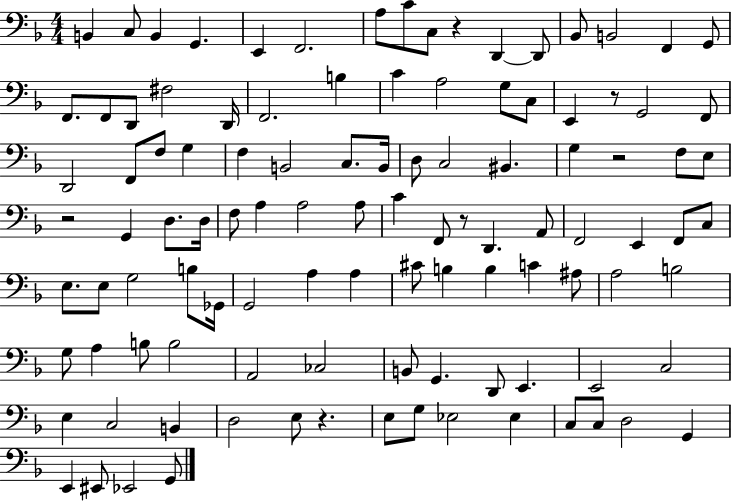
X:1
T:
M:4/4
L:1/8
K:F clef=bass
=B,,2 C, =B,,2 G,,3 | E,,2 F,,6 | A, C C, z2 D,,2- D,, | B,, =B,,4 F,,2 G,, |
F,,3/2 F,, D,, ^F,4 D,,/2 | F,,6 =B,2 | C2 A,4 G, C, | E,,2 z G,,4 F,, |
D,,4 F,, F, G,2 | F,2 =B,,4 C,3/2 =B,,/2 | D, C,4 ^B,,3 | G,2 z4 F, E, |
z4 G,,2 D,3/2 D,/2 | F, A,2 A,4 A, | C2 F,, z D,,3 A,, | F,,4 E,,2 F,, C, |
E,3/2 E, G,4 =B, _G,,/2 | G,,4 A,2 A,2 | ^C =B,2 =B,2 =C2 ^A, | A,4 =B,4 |
G, A,2 =B, =B,4 | A,,4 _C,4 | =B,, G,,3 D,, E,,3 | E,,4 C,4 |
E,2 C,4 =B,,2 | D,4 E, z3 | E, G, _E,4 _E,2 | C, C, D,4 G,,2 |
E,,2 ^E,, _E,,4 G,, |]